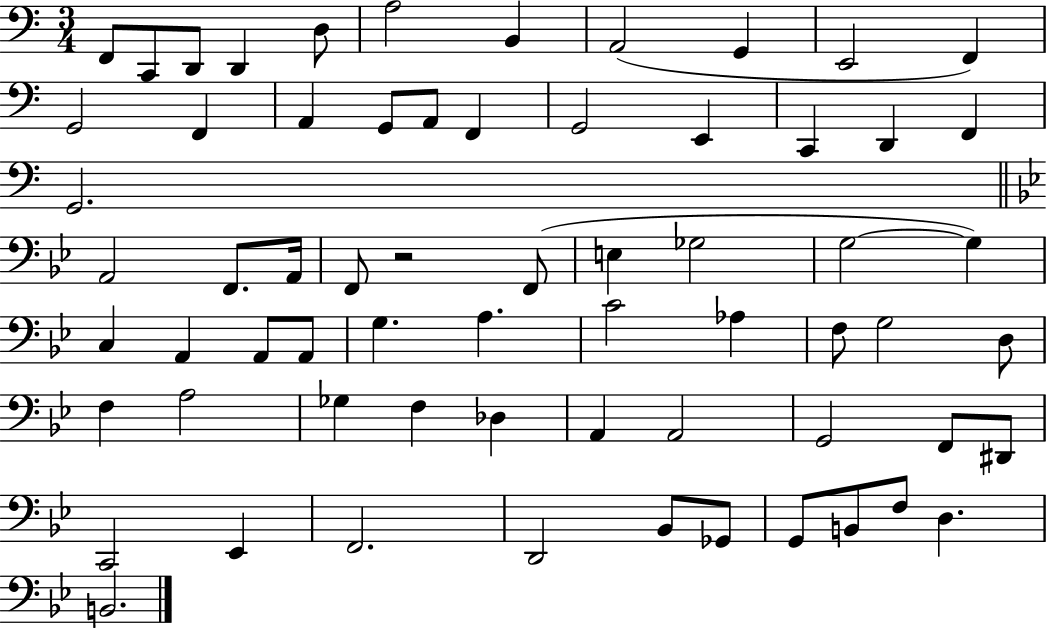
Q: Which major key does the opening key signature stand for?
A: C major